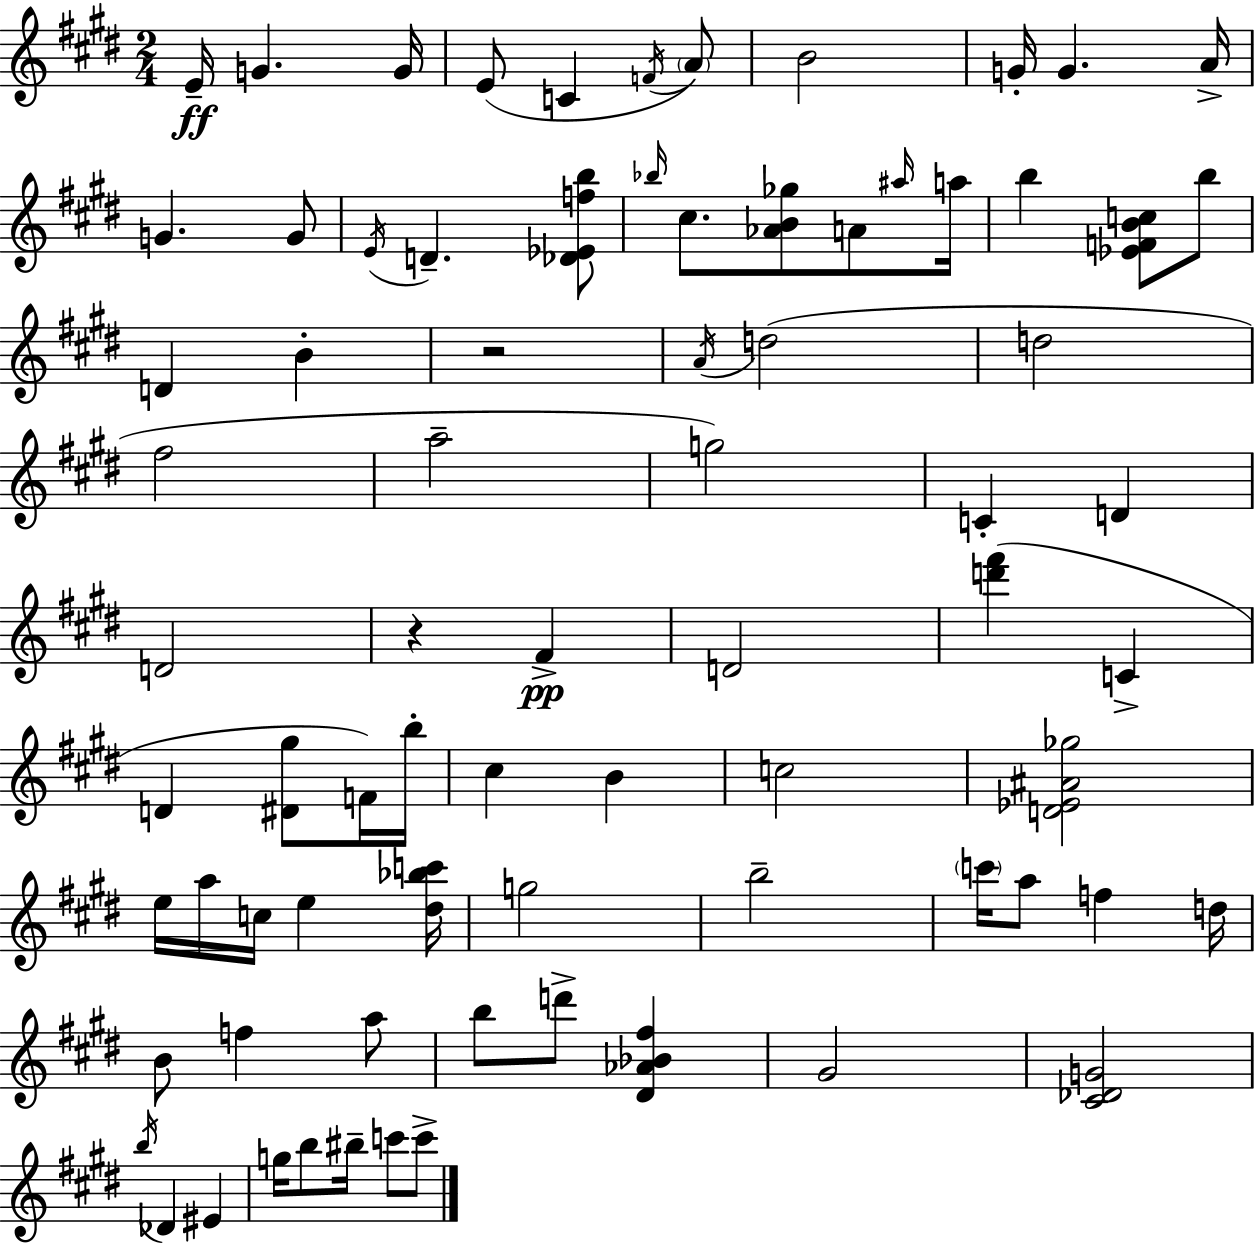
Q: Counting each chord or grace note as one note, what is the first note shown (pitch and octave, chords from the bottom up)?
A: E4